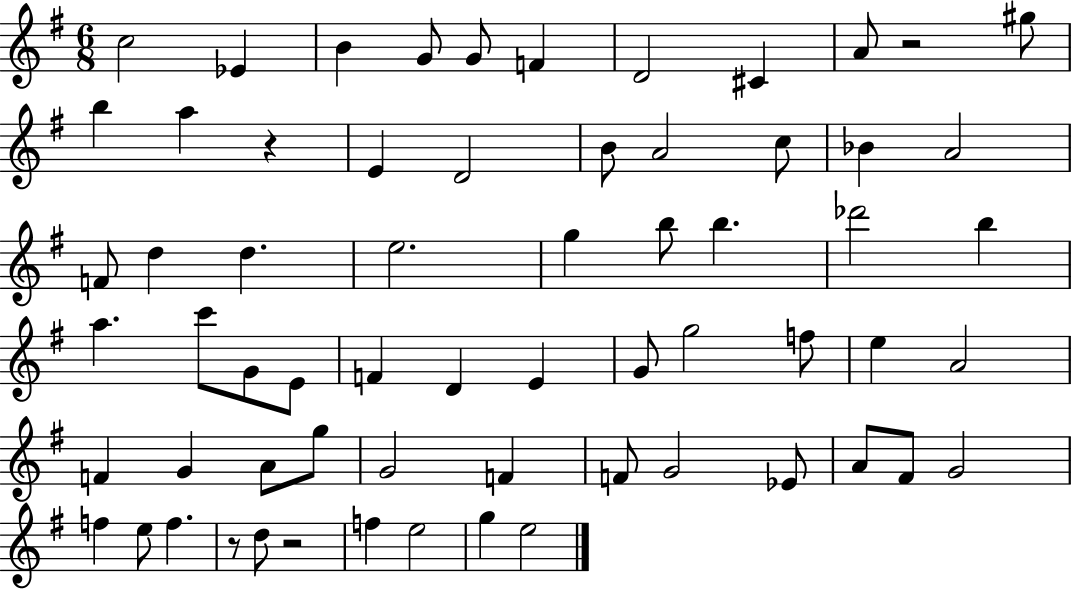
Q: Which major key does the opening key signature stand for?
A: G major